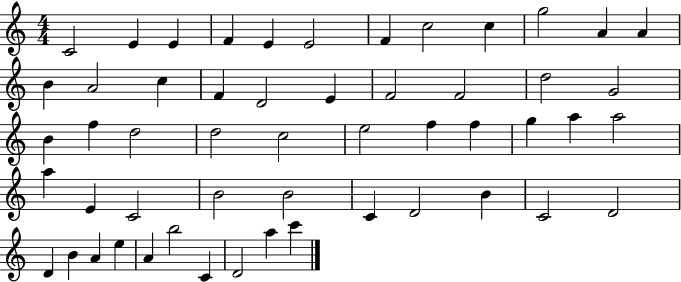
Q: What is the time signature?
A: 4/4